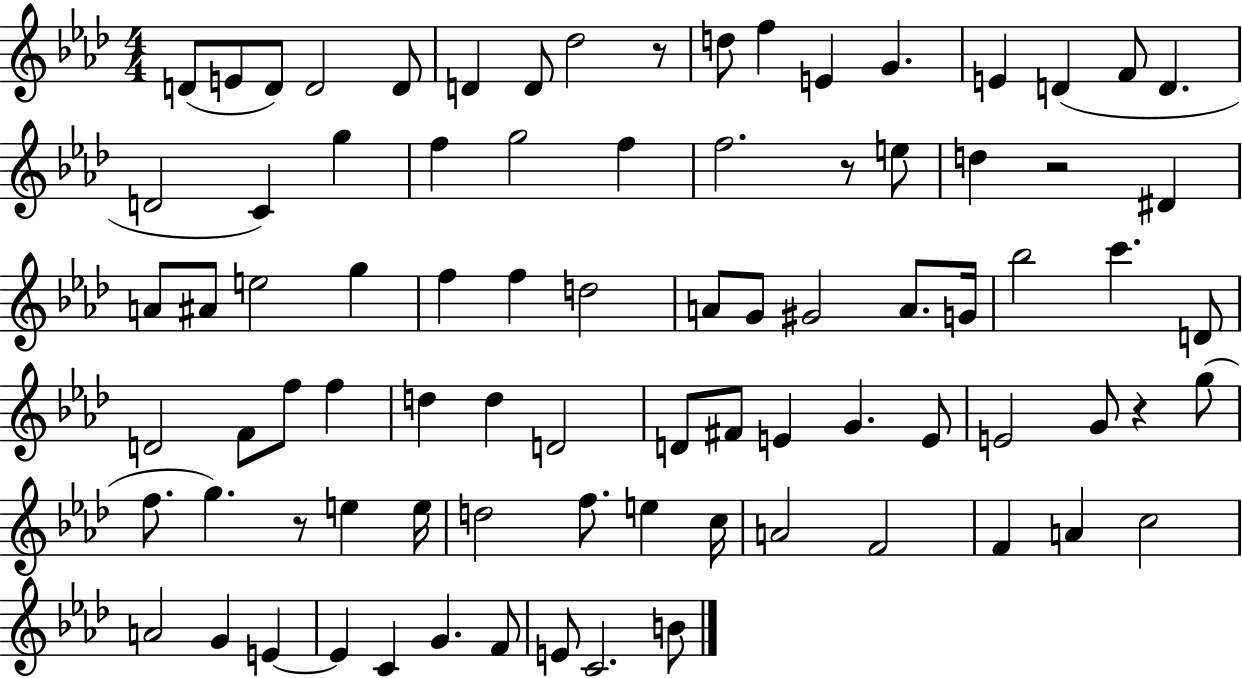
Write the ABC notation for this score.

X:1
T:
M:4/4
L:1/8
K:Ab
(=D =E =D) =D4 =D | =D2 =D _d4 z | =d f2 =E2 G3 | =E2 (=D2 F =D3 |
=D4 C2) g2 | f2 g4 f2 | f6 z =e | =d2 z4 ^D2 |
=A ^A =e4 g2 | f2 f2 =d4 | =A G ^G4 =A3/2 =G/2 | b4 c'3 =D |
=D4 F f f2 | =d2 =d2 =D4 | =D ^F =E2 G3 =E | =E4 G z2 (g |
f3/2 g3) z =e2 =e/2 | =d4 f3/2 =e2 c/2 | =A4 F4 | F2 =A2 c4 |
=A4 G2 =E2- | =E2 C2 G3 F | =E C6 =B |]